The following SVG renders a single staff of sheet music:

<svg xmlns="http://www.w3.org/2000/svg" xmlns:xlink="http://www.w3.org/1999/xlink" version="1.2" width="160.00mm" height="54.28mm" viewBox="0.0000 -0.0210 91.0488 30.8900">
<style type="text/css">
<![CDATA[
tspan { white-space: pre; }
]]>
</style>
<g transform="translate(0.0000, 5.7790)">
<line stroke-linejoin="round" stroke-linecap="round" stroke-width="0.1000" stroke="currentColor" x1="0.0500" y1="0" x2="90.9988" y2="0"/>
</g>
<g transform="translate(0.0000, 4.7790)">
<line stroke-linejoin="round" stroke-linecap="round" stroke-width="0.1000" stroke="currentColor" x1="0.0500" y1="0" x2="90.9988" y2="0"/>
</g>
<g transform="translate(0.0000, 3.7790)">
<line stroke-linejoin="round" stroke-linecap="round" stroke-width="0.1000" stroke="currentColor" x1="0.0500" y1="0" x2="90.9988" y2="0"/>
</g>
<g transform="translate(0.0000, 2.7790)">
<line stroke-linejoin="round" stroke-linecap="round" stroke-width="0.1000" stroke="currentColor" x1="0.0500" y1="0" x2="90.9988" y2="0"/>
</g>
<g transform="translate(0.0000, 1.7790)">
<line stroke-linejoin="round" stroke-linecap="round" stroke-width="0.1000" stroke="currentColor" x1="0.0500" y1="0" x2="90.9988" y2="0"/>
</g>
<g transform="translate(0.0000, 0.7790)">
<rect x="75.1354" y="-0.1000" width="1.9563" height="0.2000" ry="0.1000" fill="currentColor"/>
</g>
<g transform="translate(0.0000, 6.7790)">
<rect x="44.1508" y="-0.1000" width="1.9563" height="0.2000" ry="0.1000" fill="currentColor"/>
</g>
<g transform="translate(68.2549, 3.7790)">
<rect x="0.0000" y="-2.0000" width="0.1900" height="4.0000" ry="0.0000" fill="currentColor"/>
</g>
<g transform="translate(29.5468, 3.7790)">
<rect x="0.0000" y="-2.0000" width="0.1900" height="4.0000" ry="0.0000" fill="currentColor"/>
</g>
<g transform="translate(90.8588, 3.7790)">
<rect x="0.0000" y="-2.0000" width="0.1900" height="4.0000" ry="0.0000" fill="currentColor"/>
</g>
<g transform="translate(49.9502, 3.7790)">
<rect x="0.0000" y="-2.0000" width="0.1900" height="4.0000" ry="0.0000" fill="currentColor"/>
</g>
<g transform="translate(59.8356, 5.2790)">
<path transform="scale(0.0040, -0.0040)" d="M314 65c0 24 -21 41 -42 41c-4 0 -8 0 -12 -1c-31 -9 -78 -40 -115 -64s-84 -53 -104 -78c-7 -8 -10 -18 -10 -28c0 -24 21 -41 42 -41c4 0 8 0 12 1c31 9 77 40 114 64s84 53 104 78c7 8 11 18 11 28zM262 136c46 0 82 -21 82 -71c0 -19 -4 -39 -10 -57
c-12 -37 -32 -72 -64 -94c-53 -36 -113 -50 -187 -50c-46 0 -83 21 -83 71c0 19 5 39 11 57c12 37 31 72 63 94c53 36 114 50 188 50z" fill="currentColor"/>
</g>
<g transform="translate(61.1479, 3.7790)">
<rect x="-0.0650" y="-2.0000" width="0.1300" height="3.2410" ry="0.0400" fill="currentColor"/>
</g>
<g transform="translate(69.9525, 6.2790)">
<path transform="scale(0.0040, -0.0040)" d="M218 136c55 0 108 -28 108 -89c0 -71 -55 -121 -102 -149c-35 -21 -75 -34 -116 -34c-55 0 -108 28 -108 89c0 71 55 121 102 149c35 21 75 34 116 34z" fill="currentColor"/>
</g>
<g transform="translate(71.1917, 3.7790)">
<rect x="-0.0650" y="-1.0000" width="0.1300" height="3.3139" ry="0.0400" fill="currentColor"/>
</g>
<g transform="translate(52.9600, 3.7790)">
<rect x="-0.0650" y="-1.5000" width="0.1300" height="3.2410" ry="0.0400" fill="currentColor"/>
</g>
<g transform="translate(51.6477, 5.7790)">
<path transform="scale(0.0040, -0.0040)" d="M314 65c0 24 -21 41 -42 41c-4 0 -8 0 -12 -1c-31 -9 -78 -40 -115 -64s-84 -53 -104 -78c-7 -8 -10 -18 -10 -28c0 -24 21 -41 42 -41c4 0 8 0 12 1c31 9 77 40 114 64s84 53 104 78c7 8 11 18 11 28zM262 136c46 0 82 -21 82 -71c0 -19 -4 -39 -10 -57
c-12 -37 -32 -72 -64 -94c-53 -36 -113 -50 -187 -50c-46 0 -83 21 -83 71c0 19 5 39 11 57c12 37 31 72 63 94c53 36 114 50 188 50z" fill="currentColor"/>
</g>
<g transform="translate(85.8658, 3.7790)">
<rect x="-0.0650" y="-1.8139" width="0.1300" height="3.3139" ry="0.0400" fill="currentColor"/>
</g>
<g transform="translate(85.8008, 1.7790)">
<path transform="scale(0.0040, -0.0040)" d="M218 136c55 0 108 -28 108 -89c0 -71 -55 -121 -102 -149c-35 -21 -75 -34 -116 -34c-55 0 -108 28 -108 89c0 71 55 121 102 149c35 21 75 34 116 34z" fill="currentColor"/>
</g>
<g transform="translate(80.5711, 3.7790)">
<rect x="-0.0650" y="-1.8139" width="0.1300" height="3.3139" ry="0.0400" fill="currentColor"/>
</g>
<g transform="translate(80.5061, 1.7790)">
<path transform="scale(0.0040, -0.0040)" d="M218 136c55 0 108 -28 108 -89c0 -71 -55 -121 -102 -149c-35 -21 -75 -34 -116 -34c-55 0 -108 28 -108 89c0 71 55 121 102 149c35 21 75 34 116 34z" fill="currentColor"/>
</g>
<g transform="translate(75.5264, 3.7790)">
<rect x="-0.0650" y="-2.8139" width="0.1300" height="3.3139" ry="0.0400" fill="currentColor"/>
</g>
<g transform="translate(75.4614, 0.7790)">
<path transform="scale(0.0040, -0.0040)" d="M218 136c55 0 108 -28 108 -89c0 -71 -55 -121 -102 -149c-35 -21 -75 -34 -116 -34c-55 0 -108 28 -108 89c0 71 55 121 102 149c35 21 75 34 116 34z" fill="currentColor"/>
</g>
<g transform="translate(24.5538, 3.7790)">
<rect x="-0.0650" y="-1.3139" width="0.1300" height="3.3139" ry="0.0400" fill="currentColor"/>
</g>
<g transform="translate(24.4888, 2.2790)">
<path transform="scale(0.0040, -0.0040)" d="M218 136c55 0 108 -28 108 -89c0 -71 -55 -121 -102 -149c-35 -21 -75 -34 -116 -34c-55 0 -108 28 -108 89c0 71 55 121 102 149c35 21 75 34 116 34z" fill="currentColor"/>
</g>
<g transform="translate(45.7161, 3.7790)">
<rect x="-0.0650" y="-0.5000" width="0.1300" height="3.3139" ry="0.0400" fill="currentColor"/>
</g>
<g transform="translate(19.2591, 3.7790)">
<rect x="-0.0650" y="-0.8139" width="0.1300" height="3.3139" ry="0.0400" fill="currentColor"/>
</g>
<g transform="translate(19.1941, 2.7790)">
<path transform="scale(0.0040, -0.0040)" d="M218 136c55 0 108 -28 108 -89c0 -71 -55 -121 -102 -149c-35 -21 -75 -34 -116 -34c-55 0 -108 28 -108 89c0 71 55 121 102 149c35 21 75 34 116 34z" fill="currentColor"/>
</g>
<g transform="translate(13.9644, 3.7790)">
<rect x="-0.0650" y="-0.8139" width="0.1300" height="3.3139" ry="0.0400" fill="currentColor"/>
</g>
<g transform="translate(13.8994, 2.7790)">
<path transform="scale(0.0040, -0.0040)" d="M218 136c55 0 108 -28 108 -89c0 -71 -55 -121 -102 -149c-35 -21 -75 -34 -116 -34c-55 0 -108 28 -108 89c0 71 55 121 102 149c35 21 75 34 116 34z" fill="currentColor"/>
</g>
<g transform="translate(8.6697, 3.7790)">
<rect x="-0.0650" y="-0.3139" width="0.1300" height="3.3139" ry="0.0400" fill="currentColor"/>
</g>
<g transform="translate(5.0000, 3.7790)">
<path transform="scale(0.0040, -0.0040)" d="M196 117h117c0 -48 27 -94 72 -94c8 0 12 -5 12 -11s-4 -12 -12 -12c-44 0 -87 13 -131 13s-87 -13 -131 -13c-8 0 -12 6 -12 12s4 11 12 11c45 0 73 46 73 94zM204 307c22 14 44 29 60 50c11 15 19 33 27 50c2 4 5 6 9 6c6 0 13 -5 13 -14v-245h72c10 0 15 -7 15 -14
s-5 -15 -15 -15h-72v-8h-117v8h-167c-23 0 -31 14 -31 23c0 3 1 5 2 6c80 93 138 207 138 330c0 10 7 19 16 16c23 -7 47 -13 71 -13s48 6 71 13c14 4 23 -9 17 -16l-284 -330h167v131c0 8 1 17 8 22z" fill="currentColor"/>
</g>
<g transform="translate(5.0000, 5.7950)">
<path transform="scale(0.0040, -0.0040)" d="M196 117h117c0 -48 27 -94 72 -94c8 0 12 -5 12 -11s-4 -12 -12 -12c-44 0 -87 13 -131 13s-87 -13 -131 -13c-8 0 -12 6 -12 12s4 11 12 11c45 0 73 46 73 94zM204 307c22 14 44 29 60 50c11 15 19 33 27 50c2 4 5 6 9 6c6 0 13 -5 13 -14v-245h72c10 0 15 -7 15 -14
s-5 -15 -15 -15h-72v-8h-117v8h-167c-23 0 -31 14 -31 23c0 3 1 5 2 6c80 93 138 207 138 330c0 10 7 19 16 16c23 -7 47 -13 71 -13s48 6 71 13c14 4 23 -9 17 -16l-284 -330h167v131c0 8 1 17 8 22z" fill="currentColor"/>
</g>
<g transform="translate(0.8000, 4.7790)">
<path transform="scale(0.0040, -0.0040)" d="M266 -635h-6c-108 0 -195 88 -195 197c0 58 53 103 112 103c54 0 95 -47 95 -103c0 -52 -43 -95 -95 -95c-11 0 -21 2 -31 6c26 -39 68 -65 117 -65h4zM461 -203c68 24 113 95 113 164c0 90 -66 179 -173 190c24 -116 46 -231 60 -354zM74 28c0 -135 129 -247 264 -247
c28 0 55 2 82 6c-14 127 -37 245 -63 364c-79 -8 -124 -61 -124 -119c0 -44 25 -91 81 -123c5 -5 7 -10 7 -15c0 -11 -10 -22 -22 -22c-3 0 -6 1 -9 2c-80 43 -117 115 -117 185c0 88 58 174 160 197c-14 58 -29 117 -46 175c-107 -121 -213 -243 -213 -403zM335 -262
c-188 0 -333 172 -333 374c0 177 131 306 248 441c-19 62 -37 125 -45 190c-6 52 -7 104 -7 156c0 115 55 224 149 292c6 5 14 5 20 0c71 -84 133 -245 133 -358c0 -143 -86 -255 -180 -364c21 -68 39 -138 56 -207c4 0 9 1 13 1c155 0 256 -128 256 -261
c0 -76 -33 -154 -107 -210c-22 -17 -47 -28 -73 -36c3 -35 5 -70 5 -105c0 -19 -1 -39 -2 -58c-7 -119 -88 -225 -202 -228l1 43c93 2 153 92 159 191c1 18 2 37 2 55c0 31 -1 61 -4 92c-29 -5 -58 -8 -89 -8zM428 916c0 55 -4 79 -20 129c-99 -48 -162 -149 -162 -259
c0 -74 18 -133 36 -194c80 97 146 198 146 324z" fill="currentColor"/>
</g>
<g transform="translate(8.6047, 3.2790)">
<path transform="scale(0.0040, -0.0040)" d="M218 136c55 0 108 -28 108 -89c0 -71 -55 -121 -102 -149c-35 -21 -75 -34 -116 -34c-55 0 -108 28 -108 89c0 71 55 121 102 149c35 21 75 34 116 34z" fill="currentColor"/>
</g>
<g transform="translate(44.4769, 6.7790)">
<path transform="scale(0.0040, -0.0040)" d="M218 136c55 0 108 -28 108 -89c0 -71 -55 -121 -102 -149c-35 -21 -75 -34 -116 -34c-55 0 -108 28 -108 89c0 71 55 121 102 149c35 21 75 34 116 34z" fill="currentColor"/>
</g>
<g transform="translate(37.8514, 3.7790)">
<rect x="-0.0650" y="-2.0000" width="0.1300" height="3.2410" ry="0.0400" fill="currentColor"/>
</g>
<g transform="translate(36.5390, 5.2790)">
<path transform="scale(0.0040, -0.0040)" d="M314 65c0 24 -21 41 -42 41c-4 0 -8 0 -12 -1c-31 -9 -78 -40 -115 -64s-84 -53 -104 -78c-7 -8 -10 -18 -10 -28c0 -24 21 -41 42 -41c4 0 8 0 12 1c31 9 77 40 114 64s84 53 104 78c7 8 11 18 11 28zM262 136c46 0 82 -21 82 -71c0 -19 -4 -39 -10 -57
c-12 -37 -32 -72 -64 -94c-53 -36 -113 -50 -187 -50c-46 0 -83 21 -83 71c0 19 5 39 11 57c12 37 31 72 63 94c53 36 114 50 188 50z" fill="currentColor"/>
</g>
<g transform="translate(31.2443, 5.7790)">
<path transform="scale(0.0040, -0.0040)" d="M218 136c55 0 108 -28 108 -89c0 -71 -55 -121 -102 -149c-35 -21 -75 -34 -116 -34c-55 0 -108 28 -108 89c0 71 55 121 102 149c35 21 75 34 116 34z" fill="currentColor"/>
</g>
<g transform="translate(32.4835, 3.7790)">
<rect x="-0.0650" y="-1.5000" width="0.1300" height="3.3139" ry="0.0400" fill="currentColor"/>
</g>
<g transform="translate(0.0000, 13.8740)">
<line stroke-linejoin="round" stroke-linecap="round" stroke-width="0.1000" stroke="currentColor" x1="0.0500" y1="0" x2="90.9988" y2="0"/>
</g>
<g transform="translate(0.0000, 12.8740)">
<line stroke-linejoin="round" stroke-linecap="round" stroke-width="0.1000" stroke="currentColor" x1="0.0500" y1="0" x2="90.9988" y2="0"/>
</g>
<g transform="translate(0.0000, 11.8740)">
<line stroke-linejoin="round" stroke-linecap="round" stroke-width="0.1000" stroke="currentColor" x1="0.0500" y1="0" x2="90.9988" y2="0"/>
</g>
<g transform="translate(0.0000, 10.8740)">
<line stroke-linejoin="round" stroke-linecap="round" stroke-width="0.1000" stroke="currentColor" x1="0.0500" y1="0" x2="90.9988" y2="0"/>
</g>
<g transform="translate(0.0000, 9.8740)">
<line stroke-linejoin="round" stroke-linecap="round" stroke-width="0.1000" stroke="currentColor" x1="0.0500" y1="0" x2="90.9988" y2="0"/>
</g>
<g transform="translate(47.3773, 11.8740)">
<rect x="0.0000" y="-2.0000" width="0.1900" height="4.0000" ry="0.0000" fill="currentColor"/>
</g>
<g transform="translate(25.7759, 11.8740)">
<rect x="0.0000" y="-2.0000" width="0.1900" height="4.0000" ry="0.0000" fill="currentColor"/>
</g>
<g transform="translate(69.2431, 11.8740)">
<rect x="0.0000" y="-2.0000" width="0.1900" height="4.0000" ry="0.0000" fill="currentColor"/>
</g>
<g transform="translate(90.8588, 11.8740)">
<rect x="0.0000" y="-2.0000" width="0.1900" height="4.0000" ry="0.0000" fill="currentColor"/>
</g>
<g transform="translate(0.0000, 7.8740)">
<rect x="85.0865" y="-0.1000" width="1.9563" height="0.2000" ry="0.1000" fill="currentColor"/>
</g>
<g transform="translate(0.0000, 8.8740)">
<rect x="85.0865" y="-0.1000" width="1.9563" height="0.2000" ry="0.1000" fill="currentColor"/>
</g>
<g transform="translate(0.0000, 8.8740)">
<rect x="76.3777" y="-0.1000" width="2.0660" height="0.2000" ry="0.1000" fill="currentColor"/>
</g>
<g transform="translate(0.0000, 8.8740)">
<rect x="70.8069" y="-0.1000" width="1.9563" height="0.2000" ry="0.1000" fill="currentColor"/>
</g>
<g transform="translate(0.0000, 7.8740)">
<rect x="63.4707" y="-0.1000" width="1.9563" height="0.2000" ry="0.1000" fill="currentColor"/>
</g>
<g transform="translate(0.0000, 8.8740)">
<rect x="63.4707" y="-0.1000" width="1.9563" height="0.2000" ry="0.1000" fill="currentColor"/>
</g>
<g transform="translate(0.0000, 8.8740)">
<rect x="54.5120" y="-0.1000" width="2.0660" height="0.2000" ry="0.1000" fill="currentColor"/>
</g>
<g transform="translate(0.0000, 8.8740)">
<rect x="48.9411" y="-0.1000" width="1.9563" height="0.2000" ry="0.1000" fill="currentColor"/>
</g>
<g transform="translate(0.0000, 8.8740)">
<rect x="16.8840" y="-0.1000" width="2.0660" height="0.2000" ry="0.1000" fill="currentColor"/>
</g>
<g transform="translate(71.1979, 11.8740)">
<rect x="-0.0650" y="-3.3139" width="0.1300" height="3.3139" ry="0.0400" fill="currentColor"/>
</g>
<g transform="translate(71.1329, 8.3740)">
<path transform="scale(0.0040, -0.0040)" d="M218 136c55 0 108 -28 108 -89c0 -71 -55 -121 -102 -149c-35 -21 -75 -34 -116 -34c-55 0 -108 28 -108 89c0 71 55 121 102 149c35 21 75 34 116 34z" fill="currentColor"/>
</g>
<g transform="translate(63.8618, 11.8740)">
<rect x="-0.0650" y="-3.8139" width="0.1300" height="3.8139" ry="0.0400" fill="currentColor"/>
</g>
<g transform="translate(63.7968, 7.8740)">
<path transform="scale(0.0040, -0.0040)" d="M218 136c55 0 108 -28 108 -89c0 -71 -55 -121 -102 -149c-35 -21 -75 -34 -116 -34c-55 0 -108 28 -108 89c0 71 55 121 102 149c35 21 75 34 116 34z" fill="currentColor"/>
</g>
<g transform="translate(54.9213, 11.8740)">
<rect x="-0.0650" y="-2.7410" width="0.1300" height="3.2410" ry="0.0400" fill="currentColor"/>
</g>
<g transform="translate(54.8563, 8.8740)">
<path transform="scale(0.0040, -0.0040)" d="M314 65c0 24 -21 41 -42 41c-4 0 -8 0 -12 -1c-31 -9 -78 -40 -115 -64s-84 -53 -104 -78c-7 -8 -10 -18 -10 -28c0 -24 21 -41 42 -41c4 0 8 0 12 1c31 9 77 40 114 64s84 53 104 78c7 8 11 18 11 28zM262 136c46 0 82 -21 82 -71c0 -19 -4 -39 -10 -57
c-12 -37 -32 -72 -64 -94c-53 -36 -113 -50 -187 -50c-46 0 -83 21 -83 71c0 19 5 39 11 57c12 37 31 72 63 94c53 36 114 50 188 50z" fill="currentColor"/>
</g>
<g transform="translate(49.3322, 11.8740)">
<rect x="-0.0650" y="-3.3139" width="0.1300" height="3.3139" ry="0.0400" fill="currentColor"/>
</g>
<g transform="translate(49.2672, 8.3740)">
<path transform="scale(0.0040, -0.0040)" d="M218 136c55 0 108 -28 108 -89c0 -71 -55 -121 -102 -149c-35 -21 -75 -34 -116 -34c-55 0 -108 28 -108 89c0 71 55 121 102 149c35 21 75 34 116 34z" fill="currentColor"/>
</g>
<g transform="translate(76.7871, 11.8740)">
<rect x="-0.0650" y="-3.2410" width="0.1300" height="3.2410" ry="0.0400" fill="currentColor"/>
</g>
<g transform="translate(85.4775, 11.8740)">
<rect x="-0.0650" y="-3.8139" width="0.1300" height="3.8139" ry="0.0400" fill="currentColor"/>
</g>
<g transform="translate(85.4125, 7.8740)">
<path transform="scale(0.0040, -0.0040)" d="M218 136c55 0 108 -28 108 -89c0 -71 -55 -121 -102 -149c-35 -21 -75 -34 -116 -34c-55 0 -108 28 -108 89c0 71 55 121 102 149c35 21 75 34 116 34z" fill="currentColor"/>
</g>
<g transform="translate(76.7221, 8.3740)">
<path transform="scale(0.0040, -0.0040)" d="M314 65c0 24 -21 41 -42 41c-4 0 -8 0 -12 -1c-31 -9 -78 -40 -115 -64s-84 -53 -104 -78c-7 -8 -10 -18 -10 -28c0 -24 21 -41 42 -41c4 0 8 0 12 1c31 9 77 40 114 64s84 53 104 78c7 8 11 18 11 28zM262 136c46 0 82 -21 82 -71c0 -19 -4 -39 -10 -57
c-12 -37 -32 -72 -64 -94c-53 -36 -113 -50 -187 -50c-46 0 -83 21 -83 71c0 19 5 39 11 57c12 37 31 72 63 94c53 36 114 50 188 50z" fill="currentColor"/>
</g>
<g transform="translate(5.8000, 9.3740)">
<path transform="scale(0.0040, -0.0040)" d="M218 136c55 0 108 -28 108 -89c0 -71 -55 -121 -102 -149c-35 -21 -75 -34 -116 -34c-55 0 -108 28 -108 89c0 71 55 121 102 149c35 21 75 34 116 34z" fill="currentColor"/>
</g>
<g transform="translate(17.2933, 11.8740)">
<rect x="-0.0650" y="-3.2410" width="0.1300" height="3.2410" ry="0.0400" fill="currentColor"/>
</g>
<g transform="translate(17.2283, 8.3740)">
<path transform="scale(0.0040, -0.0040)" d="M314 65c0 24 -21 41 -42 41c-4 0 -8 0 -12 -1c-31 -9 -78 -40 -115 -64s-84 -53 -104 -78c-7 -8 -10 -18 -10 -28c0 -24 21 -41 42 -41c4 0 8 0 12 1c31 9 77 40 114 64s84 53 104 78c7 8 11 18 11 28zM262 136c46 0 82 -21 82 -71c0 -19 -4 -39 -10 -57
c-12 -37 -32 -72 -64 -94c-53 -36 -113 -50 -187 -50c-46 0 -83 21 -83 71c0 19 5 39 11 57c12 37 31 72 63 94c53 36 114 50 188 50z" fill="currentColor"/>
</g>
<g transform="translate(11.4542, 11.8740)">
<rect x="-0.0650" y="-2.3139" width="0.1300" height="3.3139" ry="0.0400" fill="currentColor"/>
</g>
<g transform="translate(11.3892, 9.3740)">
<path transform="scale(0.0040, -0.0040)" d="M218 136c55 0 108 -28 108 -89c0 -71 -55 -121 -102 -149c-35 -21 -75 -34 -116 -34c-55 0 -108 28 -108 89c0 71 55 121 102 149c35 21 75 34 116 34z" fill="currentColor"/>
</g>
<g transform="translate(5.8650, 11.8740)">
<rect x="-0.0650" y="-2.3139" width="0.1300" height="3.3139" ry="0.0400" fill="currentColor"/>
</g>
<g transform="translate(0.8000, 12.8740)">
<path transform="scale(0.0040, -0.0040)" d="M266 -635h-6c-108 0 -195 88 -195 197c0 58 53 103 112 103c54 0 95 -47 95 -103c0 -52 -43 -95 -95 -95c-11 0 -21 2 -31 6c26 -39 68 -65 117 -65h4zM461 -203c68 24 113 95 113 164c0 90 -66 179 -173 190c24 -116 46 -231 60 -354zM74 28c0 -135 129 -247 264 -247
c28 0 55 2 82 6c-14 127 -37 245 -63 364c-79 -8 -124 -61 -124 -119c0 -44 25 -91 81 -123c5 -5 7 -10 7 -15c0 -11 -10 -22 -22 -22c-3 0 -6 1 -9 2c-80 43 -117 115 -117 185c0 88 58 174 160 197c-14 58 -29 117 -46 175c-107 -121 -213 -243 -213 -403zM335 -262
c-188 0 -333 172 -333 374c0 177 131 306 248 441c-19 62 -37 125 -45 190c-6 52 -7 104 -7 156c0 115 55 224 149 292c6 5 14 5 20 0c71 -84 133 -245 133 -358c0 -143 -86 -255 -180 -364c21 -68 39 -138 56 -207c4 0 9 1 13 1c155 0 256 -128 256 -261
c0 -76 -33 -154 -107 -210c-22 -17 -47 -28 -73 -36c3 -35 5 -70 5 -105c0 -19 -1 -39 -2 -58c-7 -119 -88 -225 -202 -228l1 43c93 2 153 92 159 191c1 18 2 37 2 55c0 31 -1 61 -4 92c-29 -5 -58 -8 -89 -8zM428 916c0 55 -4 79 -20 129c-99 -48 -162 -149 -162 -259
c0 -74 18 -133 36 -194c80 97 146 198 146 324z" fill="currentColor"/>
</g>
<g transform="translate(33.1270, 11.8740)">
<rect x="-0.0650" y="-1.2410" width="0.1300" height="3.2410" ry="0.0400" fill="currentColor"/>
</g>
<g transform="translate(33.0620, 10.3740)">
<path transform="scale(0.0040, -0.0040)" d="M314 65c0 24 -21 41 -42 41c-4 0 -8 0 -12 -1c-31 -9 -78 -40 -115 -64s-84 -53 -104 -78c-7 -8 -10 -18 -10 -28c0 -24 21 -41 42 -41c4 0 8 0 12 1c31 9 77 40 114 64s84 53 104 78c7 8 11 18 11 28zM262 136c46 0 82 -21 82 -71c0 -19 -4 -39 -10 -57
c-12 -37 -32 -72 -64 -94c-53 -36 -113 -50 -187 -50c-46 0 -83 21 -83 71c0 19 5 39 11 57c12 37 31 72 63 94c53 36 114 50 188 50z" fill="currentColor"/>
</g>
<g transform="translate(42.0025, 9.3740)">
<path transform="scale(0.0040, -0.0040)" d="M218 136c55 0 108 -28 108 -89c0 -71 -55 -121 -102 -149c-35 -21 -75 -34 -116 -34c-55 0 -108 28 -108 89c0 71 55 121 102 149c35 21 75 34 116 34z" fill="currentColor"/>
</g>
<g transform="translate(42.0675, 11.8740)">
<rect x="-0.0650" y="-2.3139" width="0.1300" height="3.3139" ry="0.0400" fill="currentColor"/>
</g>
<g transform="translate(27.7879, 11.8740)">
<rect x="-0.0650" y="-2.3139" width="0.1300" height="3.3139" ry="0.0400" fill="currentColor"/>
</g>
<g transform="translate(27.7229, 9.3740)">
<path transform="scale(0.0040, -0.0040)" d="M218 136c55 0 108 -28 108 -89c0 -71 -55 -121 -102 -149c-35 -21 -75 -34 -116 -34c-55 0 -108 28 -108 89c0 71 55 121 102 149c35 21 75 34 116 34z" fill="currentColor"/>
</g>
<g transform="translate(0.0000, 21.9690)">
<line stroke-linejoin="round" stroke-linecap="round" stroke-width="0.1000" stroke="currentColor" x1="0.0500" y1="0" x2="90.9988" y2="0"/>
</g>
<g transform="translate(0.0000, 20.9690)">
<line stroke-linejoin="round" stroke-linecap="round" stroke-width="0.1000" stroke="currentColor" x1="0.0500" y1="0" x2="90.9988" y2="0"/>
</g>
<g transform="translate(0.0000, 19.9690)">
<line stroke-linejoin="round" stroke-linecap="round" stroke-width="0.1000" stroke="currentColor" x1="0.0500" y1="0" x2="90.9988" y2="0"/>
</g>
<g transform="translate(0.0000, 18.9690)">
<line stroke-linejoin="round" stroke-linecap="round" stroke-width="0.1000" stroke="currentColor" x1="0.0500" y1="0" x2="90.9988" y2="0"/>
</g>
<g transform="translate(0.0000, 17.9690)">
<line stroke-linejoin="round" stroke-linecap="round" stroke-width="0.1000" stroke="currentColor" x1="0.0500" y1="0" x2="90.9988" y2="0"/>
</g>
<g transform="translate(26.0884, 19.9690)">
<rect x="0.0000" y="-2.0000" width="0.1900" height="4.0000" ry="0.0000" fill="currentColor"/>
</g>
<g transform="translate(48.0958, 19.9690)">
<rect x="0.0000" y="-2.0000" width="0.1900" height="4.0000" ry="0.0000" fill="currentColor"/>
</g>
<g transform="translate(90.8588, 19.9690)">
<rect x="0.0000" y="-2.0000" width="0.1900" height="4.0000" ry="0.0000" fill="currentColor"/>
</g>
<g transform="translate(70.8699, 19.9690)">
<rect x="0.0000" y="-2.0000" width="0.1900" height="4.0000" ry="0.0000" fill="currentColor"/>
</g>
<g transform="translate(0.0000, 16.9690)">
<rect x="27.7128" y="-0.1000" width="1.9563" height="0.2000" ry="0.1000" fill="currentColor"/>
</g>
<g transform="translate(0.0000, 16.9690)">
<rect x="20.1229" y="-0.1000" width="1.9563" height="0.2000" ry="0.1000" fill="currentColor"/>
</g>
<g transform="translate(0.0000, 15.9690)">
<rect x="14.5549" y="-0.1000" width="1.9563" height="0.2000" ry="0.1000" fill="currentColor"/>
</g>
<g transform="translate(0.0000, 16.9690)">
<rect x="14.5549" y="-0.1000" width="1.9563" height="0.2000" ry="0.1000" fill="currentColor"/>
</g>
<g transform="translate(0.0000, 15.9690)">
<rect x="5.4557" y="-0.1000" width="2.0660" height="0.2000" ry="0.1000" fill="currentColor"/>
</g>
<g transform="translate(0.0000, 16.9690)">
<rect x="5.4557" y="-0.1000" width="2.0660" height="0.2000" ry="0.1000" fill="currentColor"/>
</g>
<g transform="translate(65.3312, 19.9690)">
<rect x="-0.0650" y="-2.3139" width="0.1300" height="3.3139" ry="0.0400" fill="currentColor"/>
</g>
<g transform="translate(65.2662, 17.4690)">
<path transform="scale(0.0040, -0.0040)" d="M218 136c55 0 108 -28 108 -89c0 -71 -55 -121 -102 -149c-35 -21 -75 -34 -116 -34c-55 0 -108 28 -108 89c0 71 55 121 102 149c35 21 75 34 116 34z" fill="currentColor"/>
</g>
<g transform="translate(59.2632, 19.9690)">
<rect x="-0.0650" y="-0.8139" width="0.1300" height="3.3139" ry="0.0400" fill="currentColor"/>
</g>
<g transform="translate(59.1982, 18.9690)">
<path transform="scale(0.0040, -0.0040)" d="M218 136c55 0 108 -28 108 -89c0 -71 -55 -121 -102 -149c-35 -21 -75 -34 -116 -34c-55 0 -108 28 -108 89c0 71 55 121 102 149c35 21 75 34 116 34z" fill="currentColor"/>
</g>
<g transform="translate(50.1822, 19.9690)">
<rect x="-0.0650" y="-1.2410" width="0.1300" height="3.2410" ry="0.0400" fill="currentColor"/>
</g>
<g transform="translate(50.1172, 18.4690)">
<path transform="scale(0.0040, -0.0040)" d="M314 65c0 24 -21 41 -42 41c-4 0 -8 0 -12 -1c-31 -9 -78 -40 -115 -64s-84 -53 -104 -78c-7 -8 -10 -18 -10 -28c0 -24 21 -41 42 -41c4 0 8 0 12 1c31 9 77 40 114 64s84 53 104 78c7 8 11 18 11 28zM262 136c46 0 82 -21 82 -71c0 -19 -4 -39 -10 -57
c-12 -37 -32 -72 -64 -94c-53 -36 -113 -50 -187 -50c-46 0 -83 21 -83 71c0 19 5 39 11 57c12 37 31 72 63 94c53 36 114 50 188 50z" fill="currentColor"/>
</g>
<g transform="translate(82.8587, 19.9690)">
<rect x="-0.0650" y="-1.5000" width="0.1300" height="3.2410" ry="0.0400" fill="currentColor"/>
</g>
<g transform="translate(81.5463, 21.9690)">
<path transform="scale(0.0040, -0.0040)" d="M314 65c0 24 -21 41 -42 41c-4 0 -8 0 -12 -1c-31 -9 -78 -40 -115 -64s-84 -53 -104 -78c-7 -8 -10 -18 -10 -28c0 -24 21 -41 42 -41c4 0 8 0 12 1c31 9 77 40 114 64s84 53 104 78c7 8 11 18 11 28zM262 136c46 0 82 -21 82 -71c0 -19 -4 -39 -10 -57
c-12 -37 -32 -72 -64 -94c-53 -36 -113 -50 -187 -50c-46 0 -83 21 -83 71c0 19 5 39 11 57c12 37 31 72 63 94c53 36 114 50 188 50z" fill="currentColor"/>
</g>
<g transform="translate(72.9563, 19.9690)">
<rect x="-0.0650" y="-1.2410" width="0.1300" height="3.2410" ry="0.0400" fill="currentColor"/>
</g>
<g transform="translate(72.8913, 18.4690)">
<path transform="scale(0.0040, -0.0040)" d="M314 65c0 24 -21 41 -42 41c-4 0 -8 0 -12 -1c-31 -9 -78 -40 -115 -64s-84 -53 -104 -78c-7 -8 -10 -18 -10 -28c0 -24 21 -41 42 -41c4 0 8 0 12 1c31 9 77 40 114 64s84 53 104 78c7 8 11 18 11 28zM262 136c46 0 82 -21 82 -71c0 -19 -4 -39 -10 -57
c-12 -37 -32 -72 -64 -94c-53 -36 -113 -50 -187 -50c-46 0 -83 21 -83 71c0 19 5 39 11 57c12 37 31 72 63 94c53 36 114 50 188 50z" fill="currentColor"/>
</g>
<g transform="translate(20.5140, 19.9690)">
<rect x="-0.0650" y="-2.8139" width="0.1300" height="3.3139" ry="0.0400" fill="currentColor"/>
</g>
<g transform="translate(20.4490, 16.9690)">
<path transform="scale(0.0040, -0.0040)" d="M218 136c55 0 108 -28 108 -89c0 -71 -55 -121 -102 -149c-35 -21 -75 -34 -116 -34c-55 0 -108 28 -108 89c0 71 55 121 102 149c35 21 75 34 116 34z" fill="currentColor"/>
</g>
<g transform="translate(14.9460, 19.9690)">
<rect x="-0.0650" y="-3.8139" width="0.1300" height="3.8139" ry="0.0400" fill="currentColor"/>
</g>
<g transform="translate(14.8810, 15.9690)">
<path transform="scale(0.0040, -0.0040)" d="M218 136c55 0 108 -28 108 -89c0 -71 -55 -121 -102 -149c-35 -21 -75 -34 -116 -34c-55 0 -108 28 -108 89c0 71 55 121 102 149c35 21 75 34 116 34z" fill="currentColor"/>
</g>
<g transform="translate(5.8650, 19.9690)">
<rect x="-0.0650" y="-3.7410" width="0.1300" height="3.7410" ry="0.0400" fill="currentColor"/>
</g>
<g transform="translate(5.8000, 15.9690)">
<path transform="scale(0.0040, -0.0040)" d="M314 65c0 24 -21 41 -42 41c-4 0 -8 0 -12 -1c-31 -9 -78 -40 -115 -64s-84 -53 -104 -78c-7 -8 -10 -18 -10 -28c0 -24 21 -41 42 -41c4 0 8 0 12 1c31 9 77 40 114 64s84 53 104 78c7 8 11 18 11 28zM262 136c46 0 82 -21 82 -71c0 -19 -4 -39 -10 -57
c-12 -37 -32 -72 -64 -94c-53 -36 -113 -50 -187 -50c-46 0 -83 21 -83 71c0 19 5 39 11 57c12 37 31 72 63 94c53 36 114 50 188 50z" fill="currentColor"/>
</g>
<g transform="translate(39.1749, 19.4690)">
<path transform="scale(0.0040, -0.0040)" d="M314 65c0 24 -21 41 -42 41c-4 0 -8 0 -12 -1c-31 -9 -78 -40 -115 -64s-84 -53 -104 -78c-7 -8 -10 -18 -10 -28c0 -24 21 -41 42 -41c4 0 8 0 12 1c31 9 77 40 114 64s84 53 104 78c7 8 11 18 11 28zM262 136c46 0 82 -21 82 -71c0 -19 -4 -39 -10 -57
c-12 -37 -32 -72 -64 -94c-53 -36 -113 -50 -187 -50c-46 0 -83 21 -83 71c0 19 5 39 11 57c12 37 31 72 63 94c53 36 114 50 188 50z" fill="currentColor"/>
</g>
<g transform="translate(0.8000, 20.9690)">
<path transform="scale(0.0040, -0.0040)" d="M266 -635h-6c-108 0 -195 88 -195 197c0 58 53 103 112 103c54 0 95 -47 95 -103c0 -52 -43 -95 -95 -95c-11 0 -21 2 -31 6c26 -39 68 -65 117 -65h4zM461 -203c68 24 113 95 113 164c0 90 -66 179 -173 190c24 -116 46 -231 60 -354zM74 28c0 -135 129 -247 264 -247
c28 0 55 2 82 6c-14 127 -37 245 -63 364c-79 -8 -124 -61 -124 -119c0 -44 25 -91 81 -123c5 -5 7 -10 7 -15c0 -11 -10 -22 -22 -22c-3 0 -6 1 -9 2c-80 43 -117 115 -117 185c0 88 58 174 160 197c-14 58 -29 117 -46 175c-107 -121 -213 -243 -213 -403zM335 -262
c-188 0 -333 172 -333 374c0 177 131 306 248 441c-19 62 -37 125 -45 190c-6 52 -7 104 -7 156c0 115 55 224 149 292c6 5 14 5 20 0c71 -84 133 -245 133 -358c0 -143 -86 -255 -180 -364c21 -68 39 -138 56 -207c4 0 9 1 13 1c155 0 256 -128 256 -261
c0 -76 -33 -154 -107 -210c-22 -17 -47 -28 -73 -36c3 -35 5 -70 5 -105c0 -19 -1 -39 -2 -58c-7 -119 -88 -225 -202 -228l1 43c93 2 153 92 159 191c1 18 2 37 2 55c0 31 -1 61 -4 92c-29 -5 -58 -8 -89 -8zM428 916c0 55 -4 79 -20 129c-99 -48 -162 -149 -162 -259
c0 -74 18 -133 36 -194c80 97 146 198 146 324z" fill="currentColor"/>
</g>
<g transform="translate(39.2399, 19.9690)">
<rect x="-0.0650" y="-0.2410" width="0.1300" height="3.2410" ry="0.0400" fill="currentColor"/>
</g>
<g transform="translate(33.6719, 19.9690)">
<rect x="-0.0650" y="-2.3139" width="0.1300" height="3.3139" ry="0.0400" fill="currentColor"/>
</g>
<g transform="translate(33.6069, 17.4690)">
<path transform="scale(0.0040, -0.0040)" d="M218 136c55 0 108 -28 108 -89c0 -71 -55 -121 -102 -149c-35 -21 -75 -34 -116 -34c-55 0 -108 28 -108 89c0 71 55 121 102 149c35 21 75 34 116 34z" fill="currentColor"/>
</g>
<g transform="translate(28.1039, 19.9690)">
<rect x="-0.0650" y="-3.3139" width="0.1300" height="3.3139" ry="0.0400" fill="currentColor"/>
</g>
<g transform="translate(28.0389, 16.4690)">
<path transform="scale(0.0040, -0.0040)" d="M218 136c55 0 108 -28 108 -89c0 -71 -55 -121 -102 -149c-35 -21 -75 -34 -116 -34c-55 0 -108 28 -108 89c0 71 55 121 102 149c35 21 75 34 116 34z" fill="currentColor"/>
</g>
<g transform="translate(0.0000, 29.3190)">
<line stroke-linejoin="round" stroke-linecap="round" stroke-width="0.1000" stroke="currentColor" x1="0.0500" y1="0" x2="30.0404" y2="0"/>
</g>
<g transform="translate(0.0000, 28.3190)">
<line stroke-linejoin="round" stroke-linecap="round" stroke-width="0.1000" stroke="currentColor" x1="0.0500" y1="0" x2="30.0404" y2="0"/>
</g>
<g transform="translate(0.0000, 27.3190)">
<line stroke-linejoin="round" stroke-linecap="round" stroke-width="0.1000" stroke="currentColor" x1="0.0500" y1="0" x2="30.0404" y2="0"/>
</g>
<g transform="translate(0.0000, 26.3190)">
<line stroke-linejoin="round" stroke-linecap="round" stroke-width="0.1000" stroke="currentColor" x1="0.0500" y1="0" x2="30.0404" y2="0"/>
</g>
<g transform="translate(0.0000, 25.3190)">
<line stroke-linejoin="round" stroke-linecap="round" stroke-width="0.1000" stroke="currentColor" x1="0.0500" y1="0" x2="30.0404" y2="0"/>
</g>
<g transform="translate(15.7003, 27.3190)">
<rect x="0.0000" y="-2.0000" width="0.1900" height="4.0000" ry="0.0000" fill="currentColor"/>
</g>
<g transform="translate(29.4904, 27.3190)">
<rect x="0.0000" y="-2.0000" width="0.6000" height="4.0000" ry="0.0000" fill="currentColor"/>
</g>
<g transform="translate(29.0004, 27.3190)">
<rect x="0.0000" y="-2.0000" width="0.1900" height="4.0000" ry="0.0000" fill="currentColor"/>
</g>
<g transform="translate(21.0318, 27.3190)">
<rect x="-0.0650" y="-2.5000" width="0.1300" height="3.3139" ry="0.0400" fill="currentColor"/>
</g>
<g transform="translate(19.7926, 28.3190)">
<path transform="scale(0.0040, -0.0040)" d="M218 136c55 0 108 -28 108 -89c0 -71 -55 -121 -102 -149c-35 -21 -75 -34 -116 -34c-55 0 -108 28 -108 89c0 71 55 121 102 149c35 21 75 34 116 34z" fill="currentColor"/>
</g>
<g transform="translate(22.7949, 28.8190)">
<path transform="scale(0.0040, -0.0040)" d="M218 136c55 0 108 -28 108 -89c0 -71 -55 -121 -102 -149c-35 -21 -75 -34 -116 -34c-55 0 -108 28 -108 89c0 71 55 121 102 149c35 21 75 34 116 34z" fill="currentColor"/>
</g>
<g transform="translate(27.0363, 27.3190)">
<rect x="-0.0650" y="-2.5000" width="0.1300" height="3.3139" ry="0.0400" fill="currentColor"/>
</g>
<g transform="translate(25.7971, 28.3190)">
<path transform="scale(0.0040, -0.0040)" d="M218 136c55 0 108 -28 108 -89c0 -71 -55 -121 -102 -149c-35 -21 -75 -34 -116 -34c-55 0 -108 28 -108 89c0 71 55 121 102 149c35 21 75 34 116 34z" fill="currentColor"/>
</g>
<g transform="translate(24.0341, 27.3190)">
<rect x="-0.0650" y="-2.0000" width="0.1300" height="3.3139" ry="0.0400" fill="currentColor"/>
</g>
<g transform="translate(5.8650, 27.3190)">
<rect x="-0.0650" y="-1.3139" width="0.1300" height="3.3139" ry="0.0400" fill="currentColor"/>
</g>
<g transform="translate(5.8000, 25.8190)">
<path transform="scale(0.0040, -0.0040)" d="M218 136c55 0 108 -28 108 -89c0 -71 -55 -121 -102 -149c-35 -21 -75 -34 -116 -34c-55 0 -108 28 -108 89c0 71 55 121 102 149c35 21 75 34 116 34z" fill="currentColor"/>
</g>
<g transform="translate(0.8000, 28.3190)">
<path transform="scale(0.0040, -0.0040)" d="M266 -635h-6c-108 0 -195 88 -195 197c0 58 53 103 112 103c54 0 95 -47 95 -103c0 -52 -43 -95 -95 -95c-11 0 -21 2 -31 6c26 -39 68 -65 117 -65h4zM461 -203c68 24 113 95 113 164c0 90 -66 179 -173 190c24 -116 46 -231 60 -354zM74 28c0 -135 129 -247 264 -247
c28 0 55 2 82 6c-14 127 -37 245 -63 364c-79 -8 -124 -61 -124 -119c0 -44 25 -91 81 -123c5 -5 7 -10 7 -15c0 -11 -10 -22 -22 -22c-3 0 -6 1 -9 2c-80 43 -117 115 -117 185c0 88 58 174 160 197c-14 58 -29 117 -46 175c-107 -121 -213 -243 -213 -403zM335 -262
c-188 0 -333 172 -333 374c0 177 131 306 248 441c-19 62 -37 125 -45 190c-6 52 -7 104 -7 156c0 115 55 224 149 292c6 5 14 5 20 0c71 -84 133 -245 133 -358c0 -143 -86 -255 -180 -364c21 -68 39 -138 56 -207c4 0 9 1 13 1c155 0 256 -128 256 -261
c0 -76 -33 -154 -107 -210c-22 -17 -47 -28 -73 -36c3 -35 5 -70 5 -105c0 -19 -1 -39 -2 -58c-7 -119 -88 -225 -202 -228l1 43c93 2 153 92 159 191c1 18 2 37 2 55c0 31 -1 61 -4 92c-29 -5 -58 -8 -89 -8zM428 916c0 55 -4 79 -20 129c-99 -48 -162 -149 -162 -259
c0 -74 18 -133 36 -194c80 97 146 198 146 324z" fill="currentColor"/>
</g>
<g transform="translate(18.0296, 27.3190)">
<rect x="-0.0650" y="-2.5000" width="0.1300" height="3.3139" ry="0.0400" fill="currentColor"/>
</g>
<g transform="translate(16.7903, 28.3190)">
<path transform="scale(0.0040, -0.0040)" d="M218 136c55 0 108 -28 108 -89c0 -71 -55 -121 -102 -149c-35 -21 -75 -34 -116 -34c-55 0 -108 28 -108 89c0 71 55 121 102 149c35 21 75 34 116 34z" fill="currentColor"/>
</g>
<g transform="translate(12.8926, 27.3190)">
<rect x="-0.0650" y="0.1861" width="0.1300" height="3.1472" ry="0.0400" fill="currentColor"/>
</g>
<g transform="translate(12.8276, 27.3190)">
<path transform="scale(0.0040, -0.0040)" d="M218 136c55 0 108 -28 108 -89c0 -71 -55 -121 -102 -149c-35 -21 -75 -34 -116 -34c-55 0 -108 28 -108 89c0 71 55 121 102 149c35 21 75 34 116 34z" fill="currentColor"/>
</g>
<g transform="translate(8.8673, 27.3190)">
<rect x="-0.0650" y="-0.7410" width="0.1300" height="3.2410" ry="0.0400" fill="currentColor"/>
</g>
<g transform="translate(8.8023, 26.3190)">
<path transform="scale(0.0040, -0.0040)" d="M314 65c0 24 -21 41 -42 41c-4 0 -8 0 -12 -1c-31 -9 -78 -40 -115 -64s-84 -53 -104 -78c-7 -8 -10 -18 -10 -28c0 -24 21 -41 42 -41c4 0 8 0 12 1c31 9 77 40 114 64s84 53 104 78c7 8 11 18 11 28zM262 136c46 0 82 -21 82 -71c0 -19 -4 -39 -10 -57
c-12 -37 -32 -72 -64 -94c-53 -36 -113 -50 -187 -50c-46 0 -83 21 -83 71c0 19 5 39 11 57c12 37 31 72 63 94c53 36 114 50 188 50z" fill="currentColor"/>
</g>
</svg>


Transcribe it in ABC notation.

X:1
T:
M:4/4
L:1/8
K:C
c2 d2 d2 e2 | E2 F4 C2 | E4 F4 | D2 a2 f2 f2 |
g2 g2 b4 | g2 e4 g2 | b2 a4 c'2 | b2 b4 c'2 |
c'4 c'2 a2 | b2 g2 c4 | e4 d2 g2 | e4 E4 |
e2 d4 B2 | G2 G2 F2 G2 |]